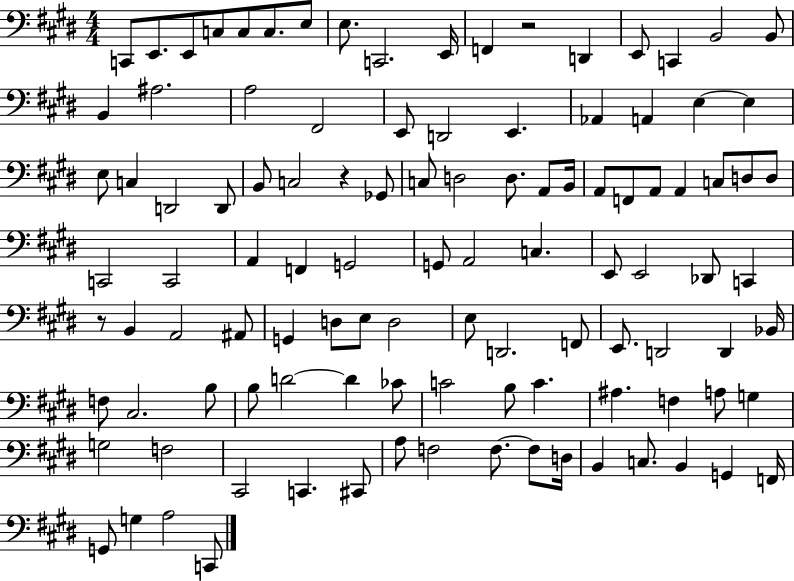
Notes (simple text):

C2/e E2/e. E2/e C3/e C3/e C3/e. E3/e E3/e. C2/h. E2/s F2/q R/h D2/q E2/e C2/q B2/h B2/e B2/q A#3/h. A3/h F#2/h E2/e D2/h E2/q. Ab2/q A2/q E3/q E3/q E3/e C3/q D2/h D2/e B2/e C3/h R/q Gb2/e C3/e D3/h D3/e. A2/e B2/s A2/e F2/e A2/e A2/q C3/e D3/e D3/e C2/h C2/h A2/q F2/q G2/h G2/e A2/h C3/q. E2/e E2/h Db2/e C2/q R/e B2/q A2/h A#2/e G2/q D3/e E3/e D3/h E3/e D2/h. F2/e E2/e. D2/h D2/q Bb2/s F3/e C#3/h. B3/e B3/e D4/h D4/q Cb4/e C4/h B3/e C4/q. A#3/q. F3/q A3/e G3/q G3/h F3/h C#2/h C2/q. C#2/e A3/e F3/h F3/e. F3/e D3/s B2/q C3/e. B2/q G2/q F2/s G2/e G3/q A3/h C2/e